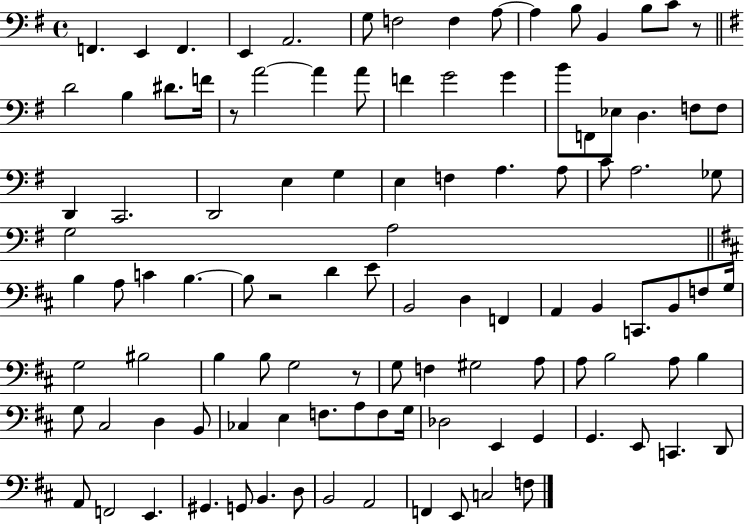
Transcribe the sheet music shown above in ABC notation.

X:1
T:
M:C
L:1/8
K:G clef=bass
=F,,3 E,,2 =F,,3 | E,,2 A,,6 | G, =F,4 =F,2 A,- | A,2 B, B,,2 B, C z ||
K:G clef=bass
D4 B,2 ^D3/2 =F/2 | z A4- A2 A | =F2 G4 G2 | B =F,, _E, D,3 =F, =F, |
D,,2 C,,6 | D,,4 E,2 G,2 | E,2 =F,2 A,3 A, | C A,6 _G, |
G,4 A,4 ||
K:Bm clef=bass
B,2 A, =C2 B,3- | B, z4 D2 E | B,,4 D,2 =F,,2 | A,,2 B,,2 =C,,3/2 B,, =F, G,/2 |
G,4 ^B,4 | B,2 B, G,4 z | G, =F,2 ^G,4 A, | A, B,4 A, B,2 |
G, C,4 D,2 B,, | _C,2 E,2 =F,3/2 A, =F, G,/2 | _D,4 E,,2 G,,2 | G,,3 E,, =C,,3 D,, |
A,, =F,,4 E,,3 | ^G,,3 =G,, B,,3 D, | B,,4 A,,4 | =F,,2 E,, =C,4 =F, |]